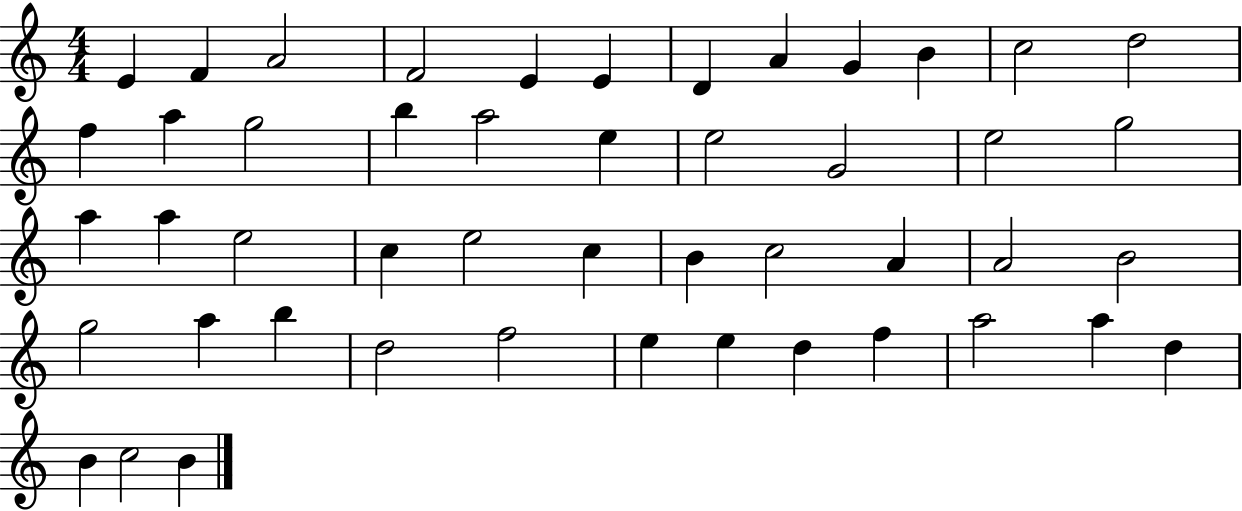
X:1
T:
M:4/4
L:1/8
K:C
E2 F2 A4 | F4 E2 E2 | D2 A2 G2 B2 | c4 d4 |
f2 a2 g4 | b2 a4 e2 | e4 G4 | e4 g4 |
a2 a2 e4 | c2 e4 c2 | B2 c4 A2 | A4 B4 |
g4 a2 b2 | d4 f4 | e2 e2 d2 f2 | a4 a2 d2 |
B2 c4 B2 |]